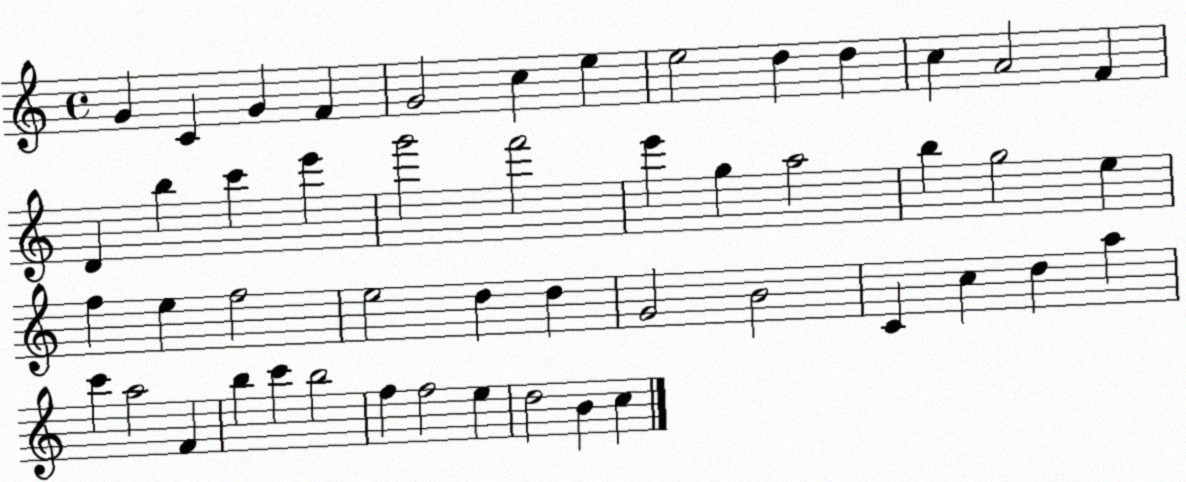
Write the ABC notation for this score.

X:1
T:
M:C
L:1/8
K:C
G2 C2 G2 F2 | G4 c2 e2 | e4 d2 d2 | c2 A4 F2 |
D2 b2 c'2 e'2 | g'4 f'4 | e'2 g2 a4 | b2 g4 e2 |
f2 e2 f4 | e4 d2 d2 | G4 B4 | C2 c2 d2 a2 |
c'2 a4 F2 | b2 c'2 b4 | f2 f4 e2 | d4 B2 c2 |]